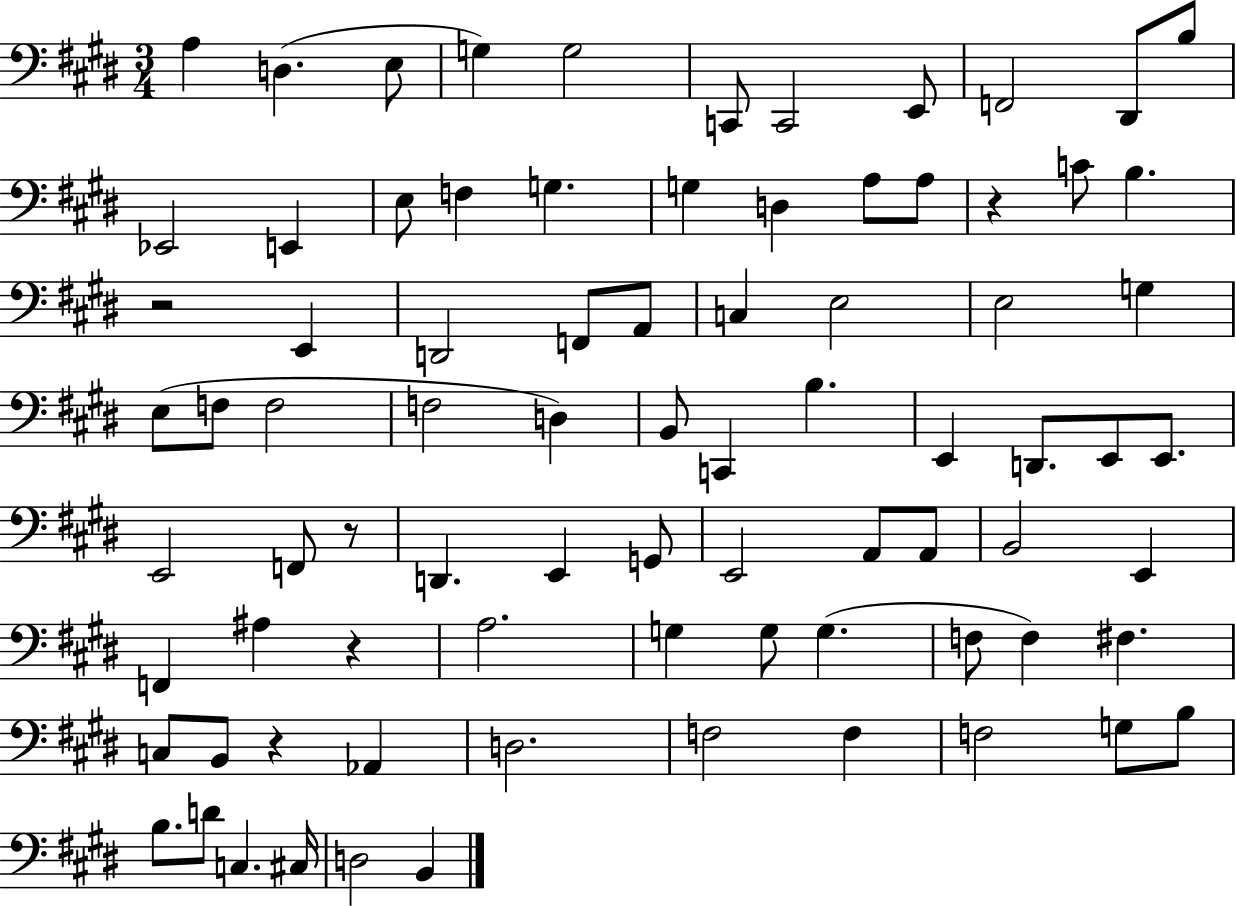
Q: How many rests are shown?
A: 5